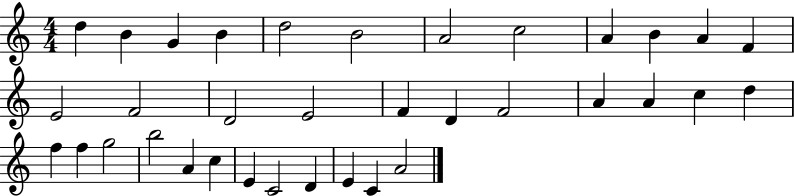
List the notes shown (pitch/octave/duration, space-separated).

D5/q B4/q G4/q B4/q D5/h B4/h A4/h C5/h A4/q B4/q A4/q F4/q E4/h F4/h D4/h E4/h F4/q D4/q F4/h A4/q A4/q C5/q D5/q F5/q F5/q G5/h B5/h A4/q C5/q E4/q C4/h D4/q E4/q C4/q A4/h